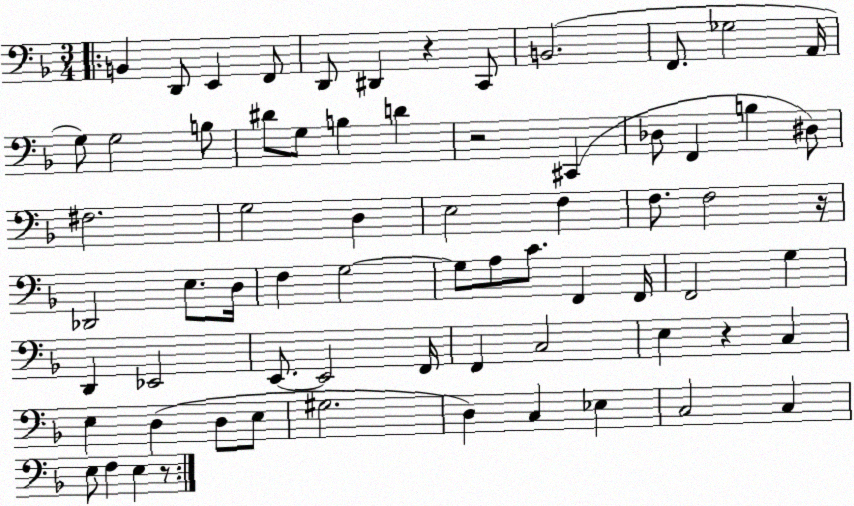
X:1
T:
M:3/4
L:1/8
K:F clef=bass
|: =B,,2 D,, E,,2 F,, | D,, ^D,,2 z2 C,, | (=B,,6 | F,,3/2 _G,4 A,,/2 |
G,) G,4 =B, | ^D G, =B,2 =D2 | z4 (^C,,2 | _D, F,,2 =B,2 ^D,) |
^F,6 | G,4 D,2 | E,4 F,2 | F,3/2 F,4 z/2 |
_D,,4 E,3/2 =D,/2 | F,2 G,4- | G, A, C3/2 F,,2 F,,/2 | F,,4 G,2 |
D,,2 _E,,4 | E,,3/2- E,,4 F,,/2 | F,,2 C,4 | E,2 z2 C,2 |
E,2 (D,2 D, E, | ^G,6 | D,2) C,2 _E,2 | C,4 C,2 |
E, F,2 E,2 z :|